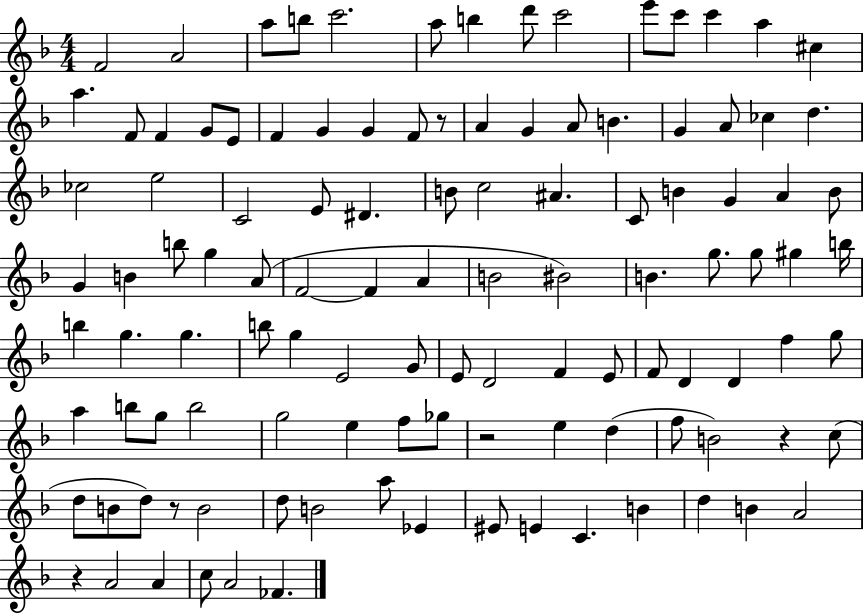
F4/h A4/h A5/e B5/e C6/h. A5/e B5/q D6/e C6/h E6/e C6/e C6/q A5/q C#5/q A5/q. F4/e F4/q G4/e E4/e F4/q G4/q G4/q F4/e R/e A4/q G4/q A4/e B4/q. G4/q A4/e Cb5/q D5/q. Cb5/h E5/h C4/h E4/e D#4/q. B4/e C5/h A#4/q. C4/e B4/q G4/q A4/q B4/e G4/q B4/q B5/e G5/q A4/e F4/h F4/q A4/q B4/h B#4/h B4/q. G5/e. G5/e G#5/q B5/s B5/q G5/q. G5/q. B5/e G5/q E4/h G4/e E4/e D4/h F4/q E4/e F4/e D4/q D4/q F5/q G5/e A5/q B5/e G5/e B5/h G5/h E5/q F5/e Gb5/e R/h E5/q D5/q F5/e B4/h R/q C5/e D5/e B4/e D5/e R/e B4/h D5/e B4/h A5/e Eb4/q E#4/e E4/q C4/q. B4/q D5/q B4/q A4/h R/q A4/h A4/q C5/e A4/h Fb4/q.